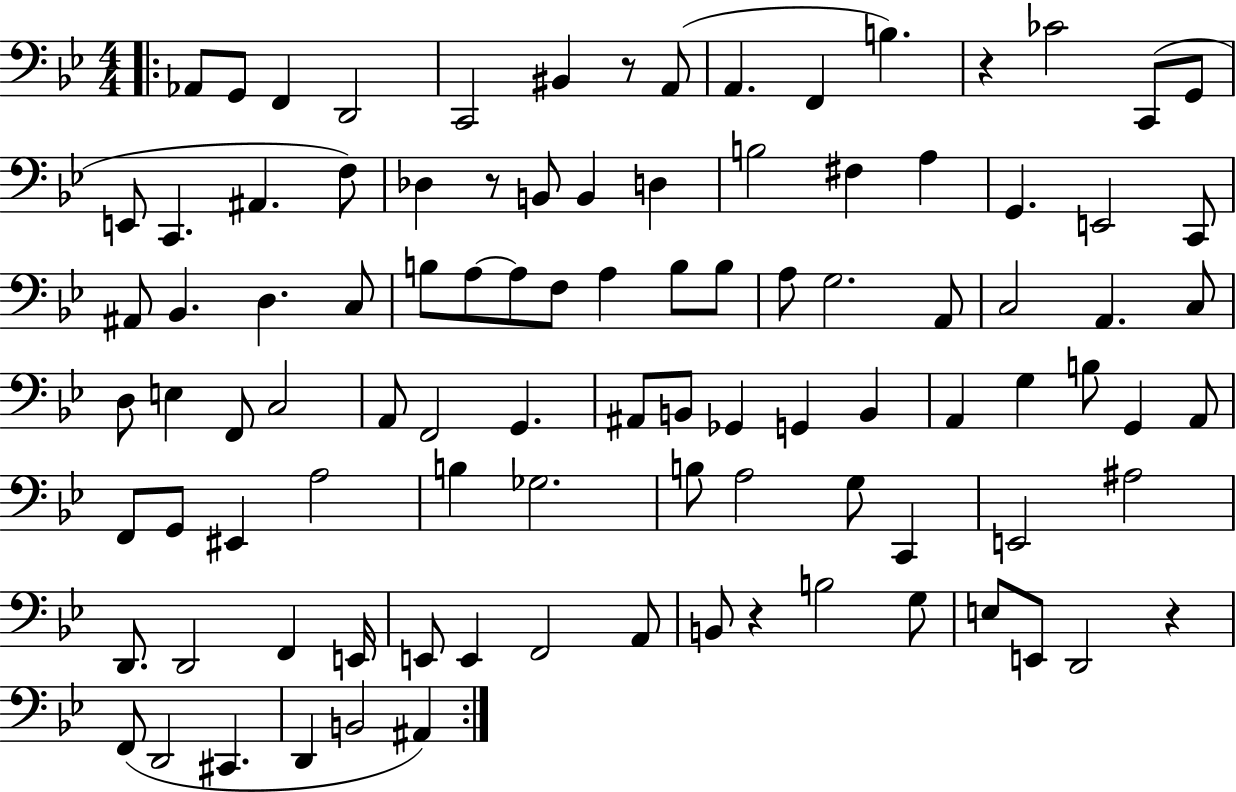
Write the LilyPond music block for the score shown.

{
  \clef bass
  \numericTimeSignature
  \time 4/4
  \key bes \major
  \repeat volta 2 { \bar ".|:" aes,8 g,8 f,4 d,2 | c,2 bis,4 r8 a,8( | a,4. f,4 b4.) | r4 ces'2 c,8( g,8 | \break e,8 c,4. ais,4. f8) | des4 r8 b,8 b,4 d4 | b2 fis4 a4 | g,4. e,2 c,8 | \break ais,8 bes,4. d4. c8 | b8 a8~ a8 f8 a4 b8 b8 | a8 g2. a,8 | c2 a,4. c8 | \break d8 e4 f,8 c2 | a,8 f,2 g,4. | ais,8 b,8 ges,4 g,4 b,4 | a,4 g4 b8 g,4 a,8 | \break f,8 g,8 eis,4 a2 | b4 ges2. | b8 a2 g8 c,4 | e,2 ais2 | \break d,8. d,2 f,4 e,16 | e,8 e,4 f,2 a,8 | b,8 r4 b2 g8 | e8 e,8 d,2 r4 | \break f,8( d,2 cis,4. | d,4 b,2 ais,4) | }
}